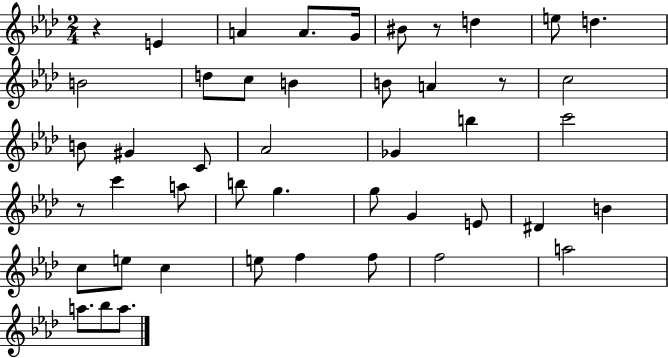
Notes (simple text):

R/q E4/q A4/q A4/e. G4/s B#4/e R/e D5/q E5/e D5/q. B4/h D5/e C5/e B4/q B4/e A4/q R/e C5/h B4/e G#4/q C4/e Ab4/h Gb4/q B5/q C6/h R/e C6/q A5/e B5/e G5/q. G5/e G4/q E4/e D#4/q B4/q C5/e E5/e C5/q E5/e F5/q F5/e F5/h A5/h A5/e. Bb5/e A5/e.